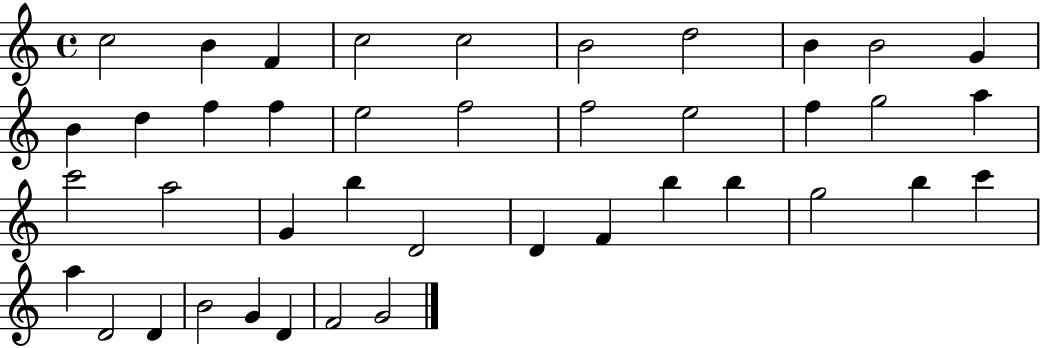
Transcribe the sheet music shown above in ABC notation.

X:1
T:
M:C
L:1/8
K:C
c4 B2 F2 | c4 c4 | B4 d4 | B2 B4 G2 |
B2 d2 f2 f2 | e4 f4 | f4 e4 | f2 g4 a2 |
c'4 a4 | G2 b2 D4 | D2 F2 b2 b2 | g4 b2 c'2 |
a2 D4 D2 | B4 G2 D2 | F4 G4 |]